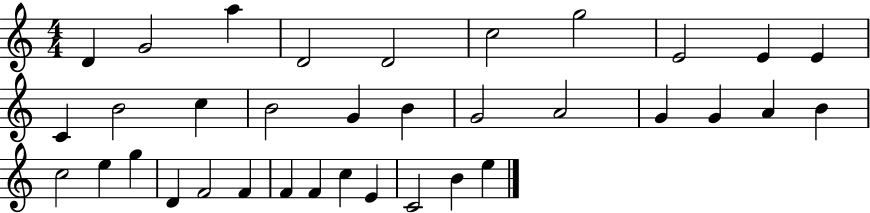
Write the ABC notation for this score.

X:1
T:
M:4/4
L:1/8
K:C
D2 G4 a2 | D4 D4 | c4 g4 | E4 E2 E2 |
C2 B4 c2 | B4 G2 B2 | G4 A4 | G2 G2 A2 B2 |
c4 e2 g2 | D2 F4 F2 | F2 F2 c2 E2 | C4 B2 e2 |]